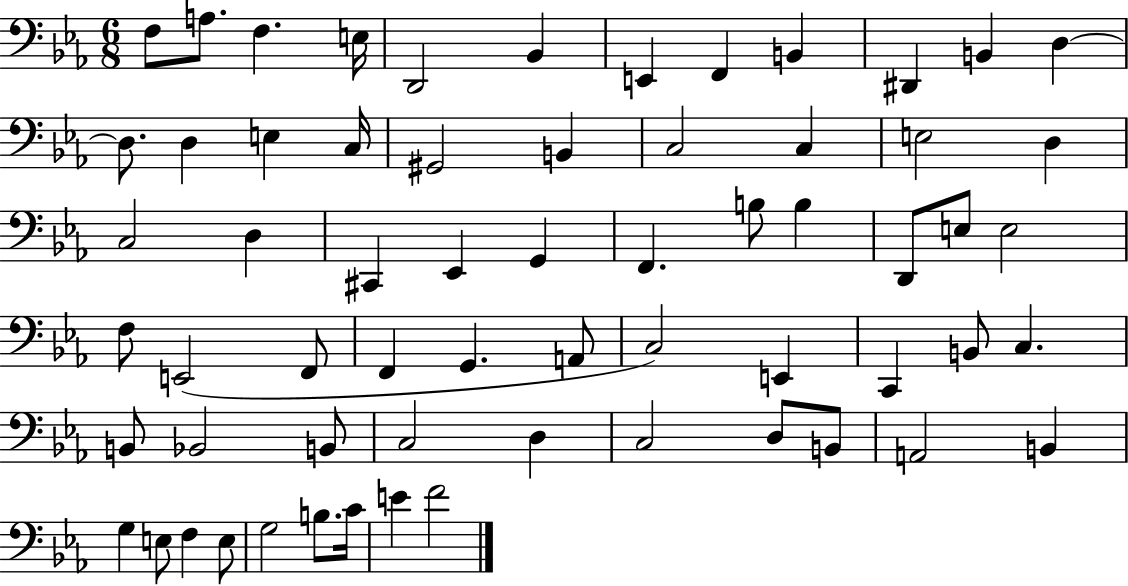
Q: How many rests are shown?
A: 0